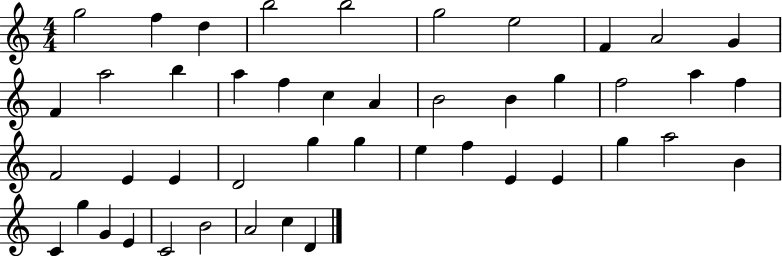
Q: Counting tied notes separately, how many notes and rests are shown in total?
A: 45